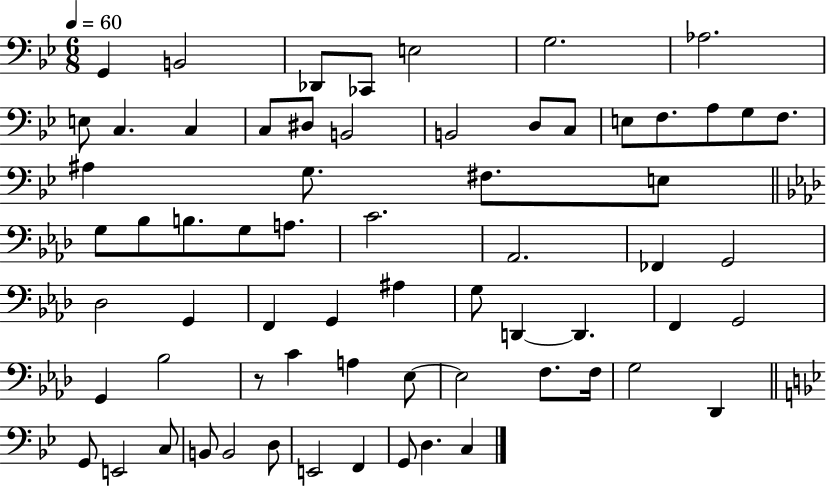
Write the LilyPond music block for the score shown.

{
  \clef bass
  \numericTimeSignature
  \time 6/8
  \key bes \major
  \tempo 4 = 60
  g,4 b,2 | des,8 ces,8 e2 | g2. | aes2. | \break e8 c4. c4 | c8 dis8 b,2 | b,2 d8 c8 | e8 f8. a8 g8 f8. | \break ais4 g8. fis8. e8 | \bar "||" \break \key f \minor g8 bes8 b8. g8 a8. | c'2. | aes,2. | fes,4 g,2 | \break des2 g,4 | f,4 g,4 ais4 | g8 d,4~ d,4. | f,4 g,2 | \break g,4 bes2 | r8 c'4 a4 ees8~ | ees2 f8. f16 | g2 des,4 | \break \bar "||" \break \key bes \major g,8 e,2 c8 | b,8 b,2 d8 | e,2 f,4 | g,8 d4. c4 | \break \bar "|."
}